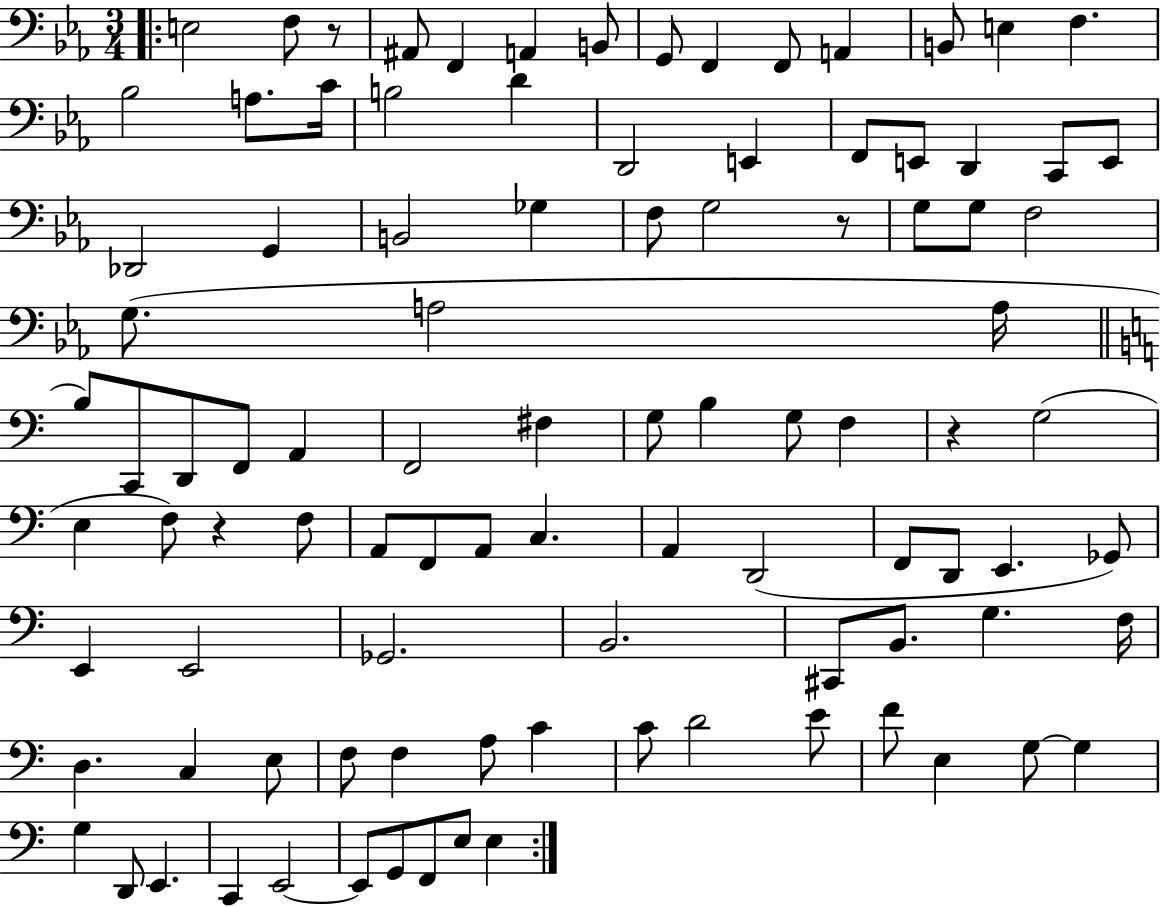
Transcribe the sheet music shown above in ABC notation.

X:1
T:
M:3/4
L:1/8
K:Eb clef=bass
|: =E,4 F, z | ^A,, F,,2 =A,,2 =B,, | G,, F,,2 F,, =A,,2 | =B,, =E,2 F,3 |
B,4 =A,3/2 C/2 | =B,4 D2 | D,,4 =E,,2 | F,, =E,, D,,2 C,, =E,, |
_D,,4 G,,2 | =B,,4 _G,2 | F, G,4 z | G, G, F,4 |
(G,3/2 =A,4 =A,/2 ||
K:Am clef=bass
B,) C,, D,, F,, A,,2 | F,,4 ^F,2 | G, B,2 G, F,2 | z2 (G,4 |
E,2 F,) z2 F, | A,, F,, A,, C,3 | A,,2 (D,,4 | F,, D,, E,,3 _G,,) |
E,,2 E,,4 | _G,,6 | B,,6 | ^C,, B,,3/2 G,3 F,/2 |
D,3 C,2 E, | F, F,2 A, C2 | C D4 E | F E,2 G,- G,2 |
G,2 D,, E,,3 | C,,2 E,,4- | E,, G,, F,, E, E,2 :|